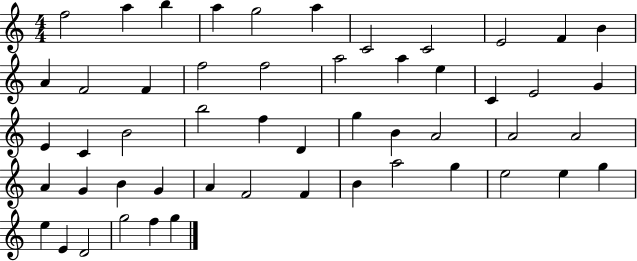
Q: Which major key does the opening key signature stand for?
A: C major